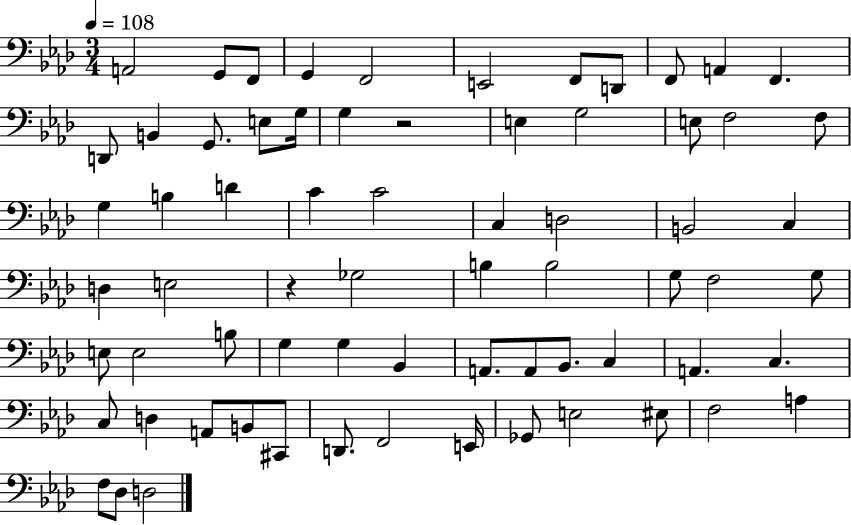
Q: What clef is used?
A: bass